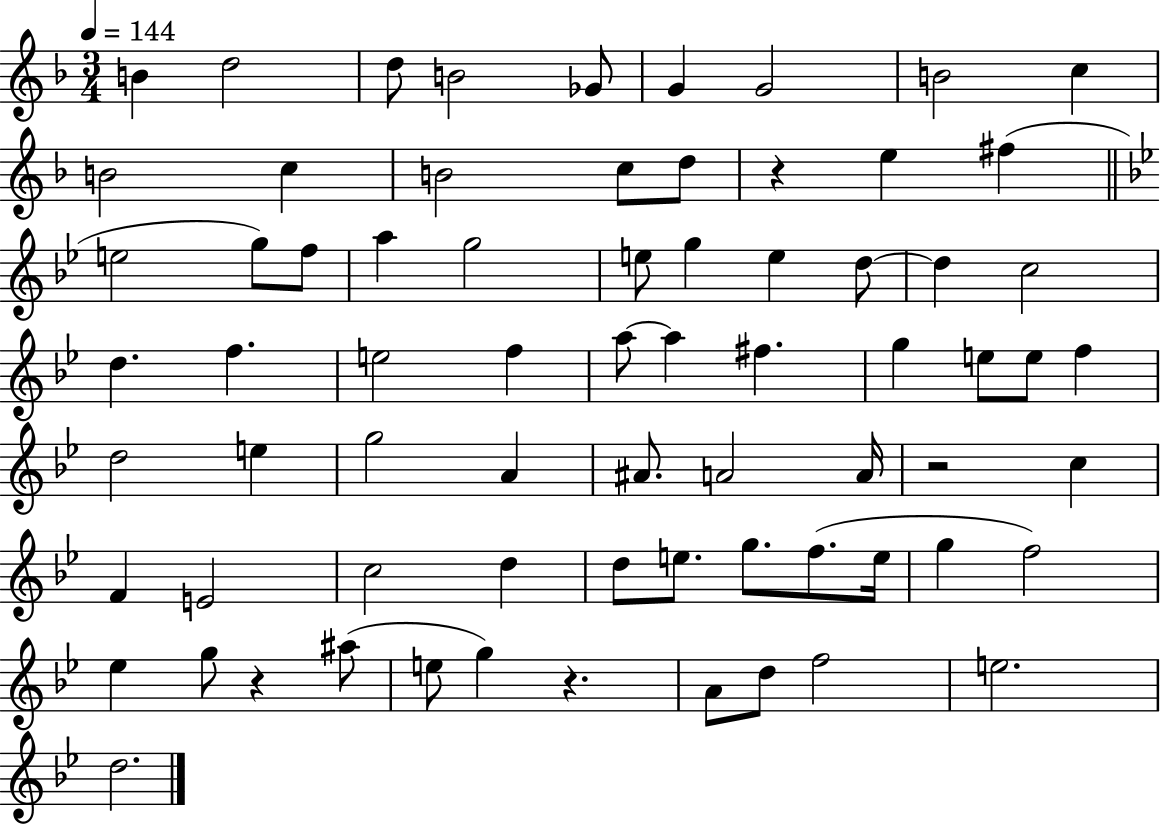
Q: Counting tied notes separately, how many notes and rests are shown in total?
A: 71